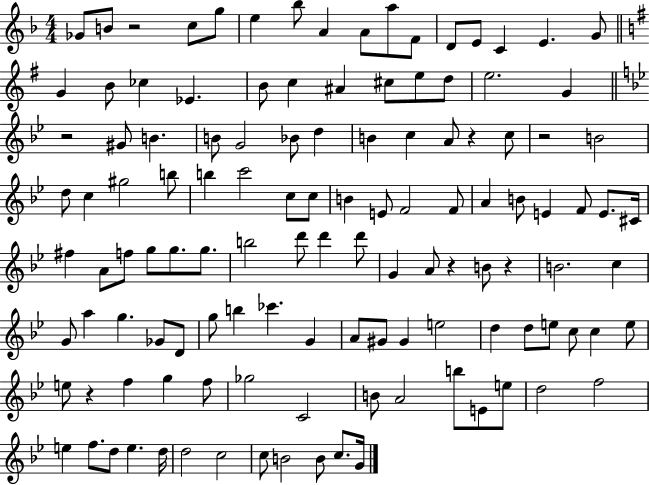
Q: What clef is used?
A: treble